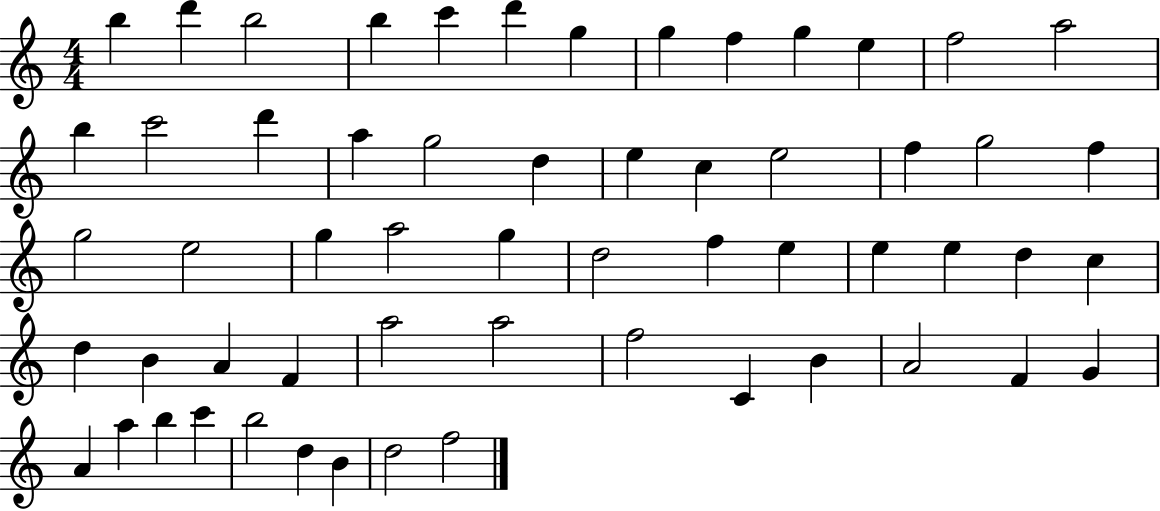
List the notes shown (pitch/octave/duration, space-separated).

B5/q D6/q B5/h B5/q C6/q D6/q G5/q G5/q F5/q G5/q E5/q F5/h A5/h B5/q C6/h D6/q A5/q G5/h D5/q E5/q C5/q E5/h F5/q G5/h F5/q G5/h E5/h G5/q A5/h G5/q D5/h F5/q E5/q E5/q E5/q D5/q C5/q D5/q B4/q A4/q F4/q A5/h A5/h F5/h C4/q B4/q A4/h F4/q G4/q A4/q A5/q B5/q C6/q B5/h D5/q B4/q D5/h F5/h